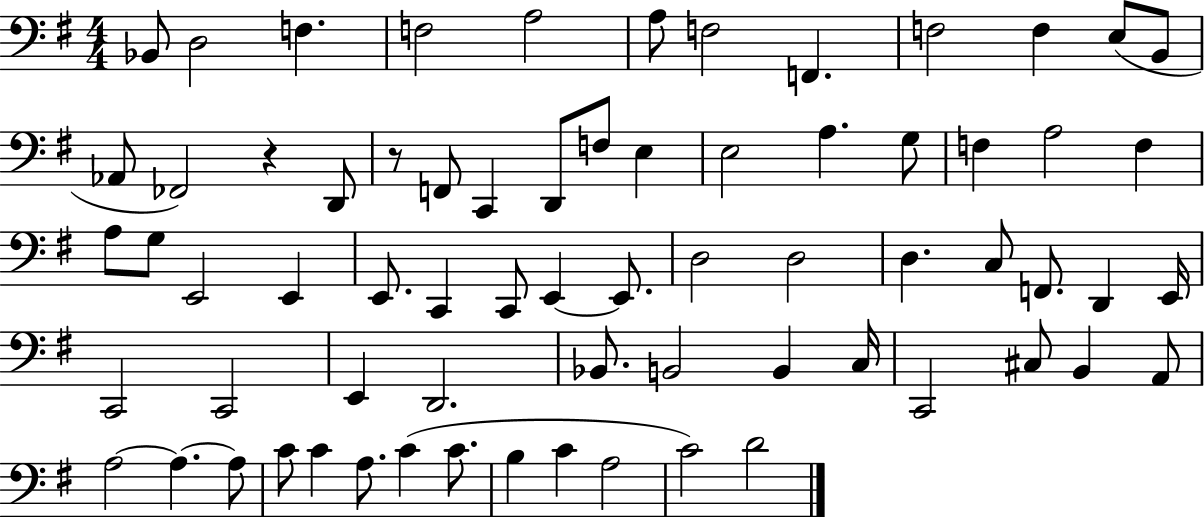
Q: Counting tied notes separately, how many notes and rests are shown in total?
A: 69